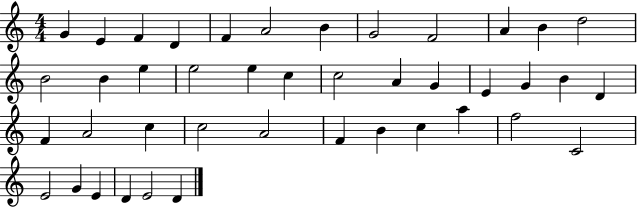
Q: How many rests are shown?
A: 0